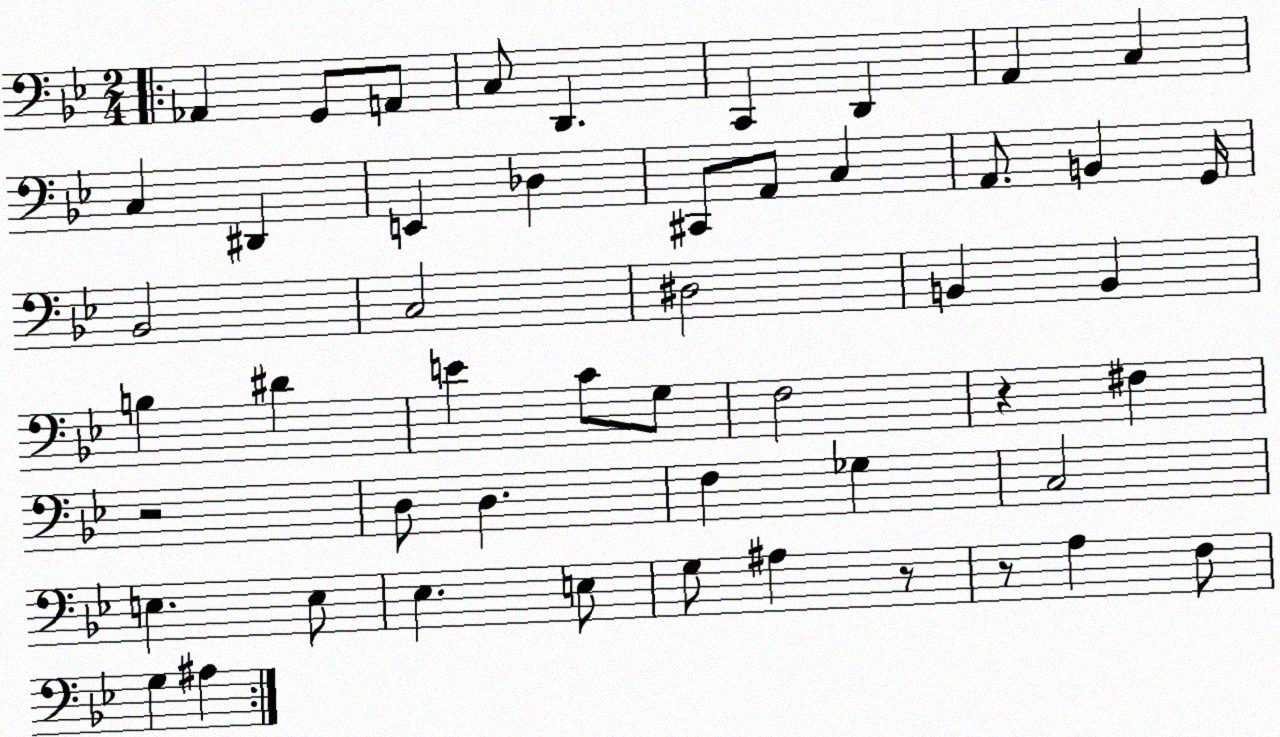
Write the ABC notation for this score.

X:1
T:
M:2/4
L:1/8
K:Bb clef=bass
|: _A,,2 G,, =A,, | C, D,,3 | C,,2 D,,2 | A,,2 C,2 |
C,2 ^D,,2 | =E,,2 _D,2 | ^C,, A,, =C,2 | A,,3/2 =B,,2 G,,/2 |
B,,4 | C,4 | ^D,4 | =B,,2 =B,,2 |
=B,2 ^D2 | =E2 C G, | F,4 | z2 ^F,2 |
z4 | D, D,3 | F,2 _G,2 | C,4 |
=E,3 =E, | E,3 =E, | G, ^A,2 z | z A,2 F, |
G,2 ^A,2 :|